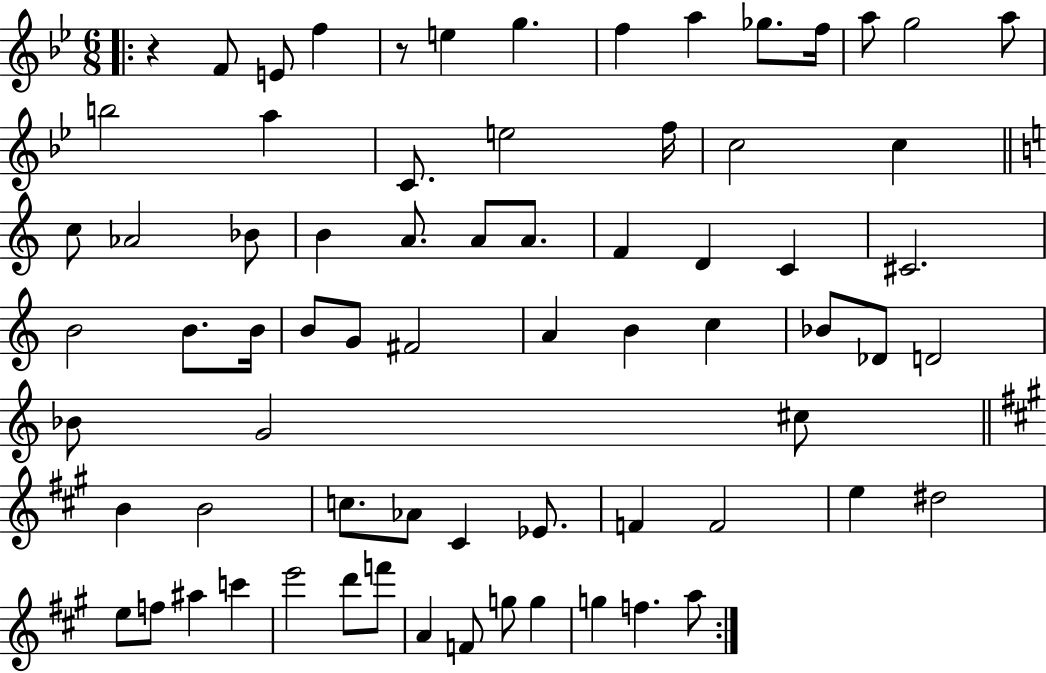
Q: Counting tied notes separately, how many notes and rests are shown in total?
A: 71